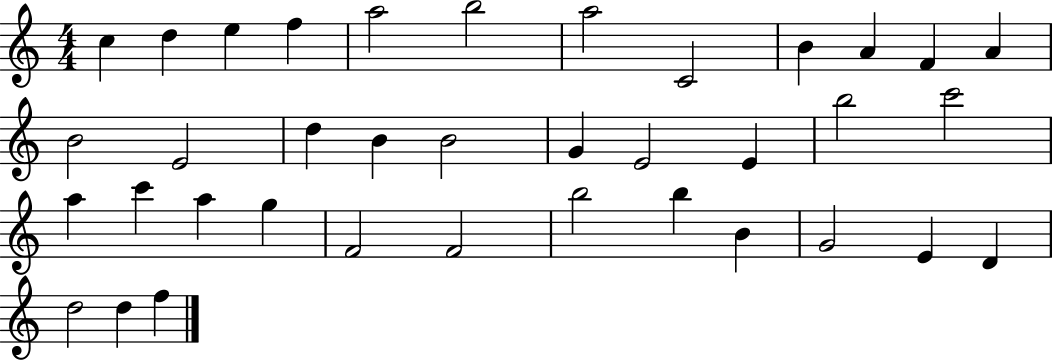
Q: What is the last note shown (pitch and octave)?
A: F5